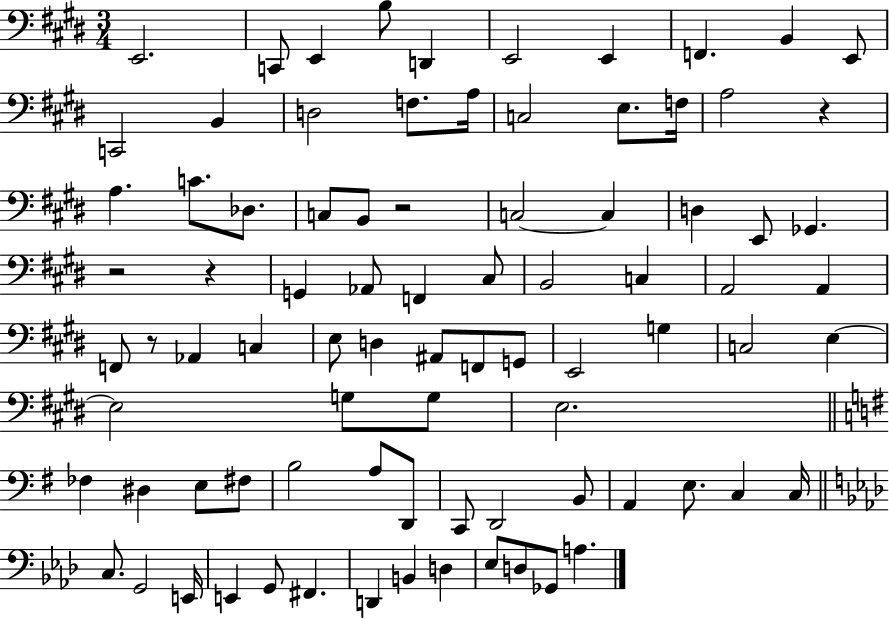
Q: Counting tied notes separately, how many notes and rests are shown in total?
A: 85